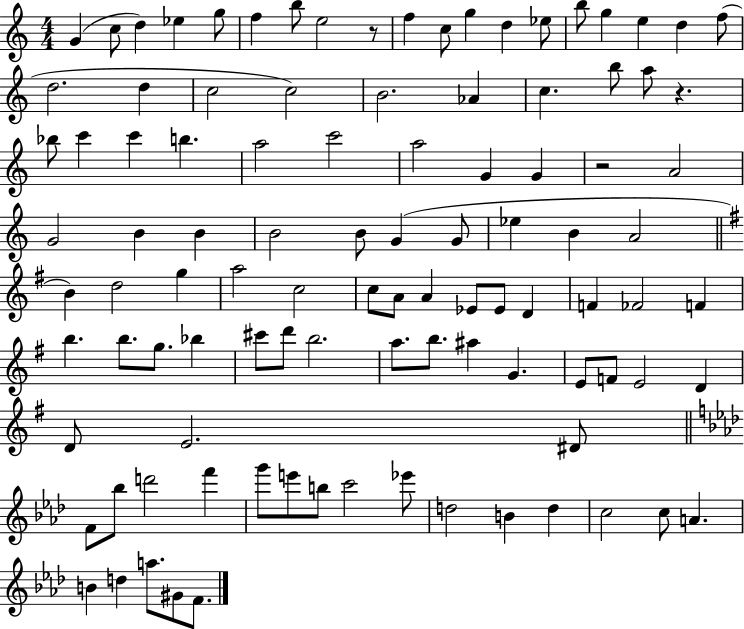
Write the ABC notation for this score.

X:1
T:
M:4/4
L:1/8
K:C
(G2 c d2) _e2 g | f2 b e4 z | f2 c g2 d2 _e | b g2 e2 d2 (f |
d6 d2 | c4 c4) | B6 _A2 | c3 b a z3 |
_b c'2 c'2 =b3 | a4 c'4 | a4 G2 G2 | z4 A4 |
G4 B2 B2 | B4 B (G2 G | _e2 B2 A4 ||
K:Em
B2) d4 g2 | a4 c4 | c A A2 _E _E D2 | =F2 _F4 =F2 |
b3 b3/2 g3/2 _b2 | ^c' d' b6 | a3/2 b3/2 ^a2 G3 | E =F E4 D2 |
D E6 ^D ||
K:Ab
F b =d'4 f'2 | g' =e' =b c'4 _e' | =d4 =B2 =d2 | c4 c =A3 |
=B2 =d2 =a3/2 ^G F3/2 |]